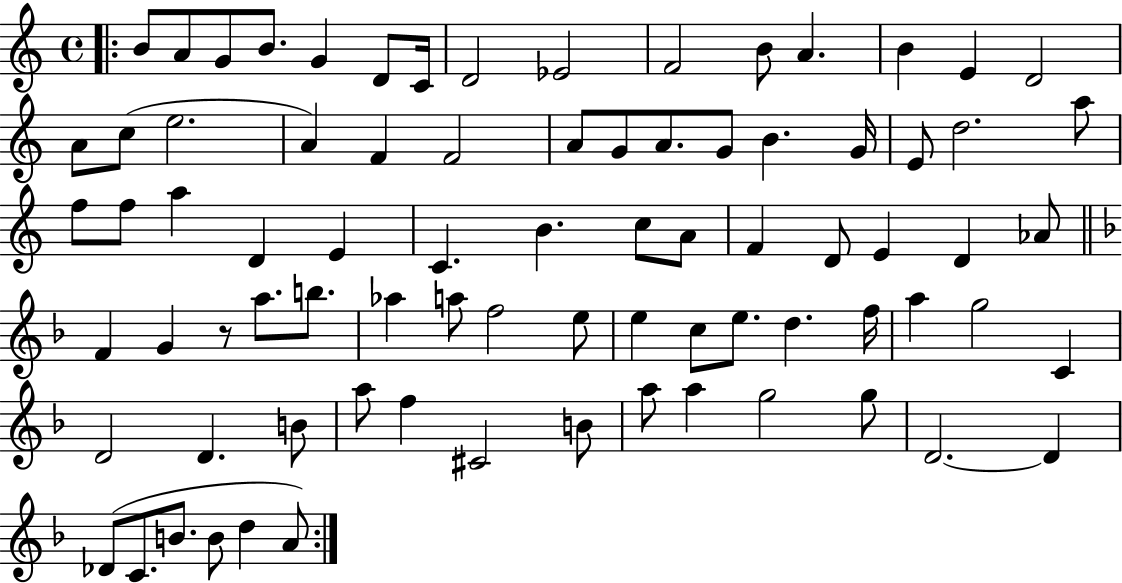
B4/e A4/e G4/e B4/e. G4/q D4/e C4/s D4/h Eb4/h F4/h B4/e A4/q. B4/q E4/q D4/h A4/e C5/e E5/h. A4/q F4/q F4/h A4/e G4/e A4/e. G4/e B4/q. G4/s E4/e D5/h. A5/e F5/e F5/e A5/q D4/q E4/q C4/q. B4/q. C5/e A4/e F4/q D4/e E4/q D4/q Ab4/e F4/q G4/q R/e A5/e. B5/e. Ab5/q A5/e F5/h E5/e E5/q C5/e E5/e. D5/q. F5/s A5/q G5/h C4/q D4/h D4/q. B4/e A5/e F5/q C#4/h B4/e A5/e A5/q G5/h G5/e D4/h. D4/q Db4/e C4/e. B4/e. B4/e D5/q A4/e